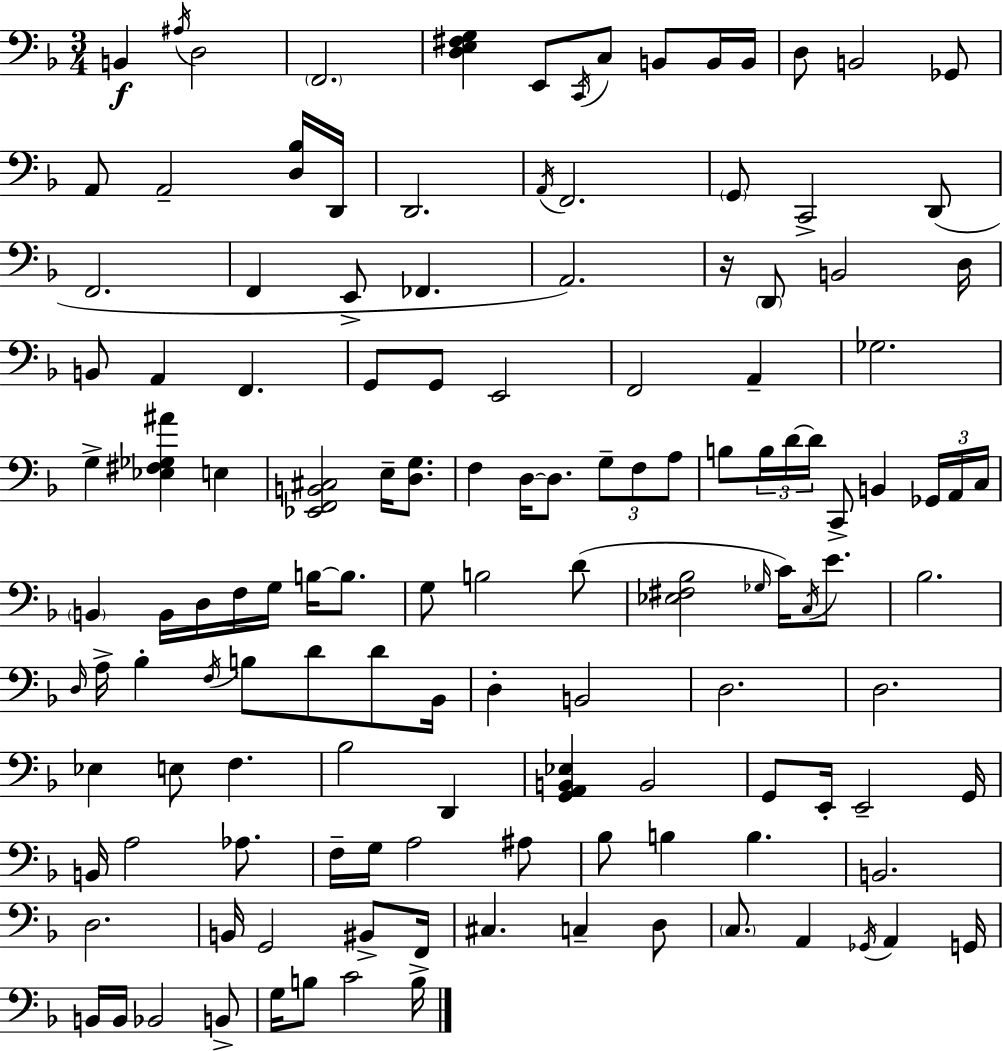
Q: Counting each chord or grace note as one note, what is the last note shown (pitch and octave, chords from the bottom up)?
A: B3